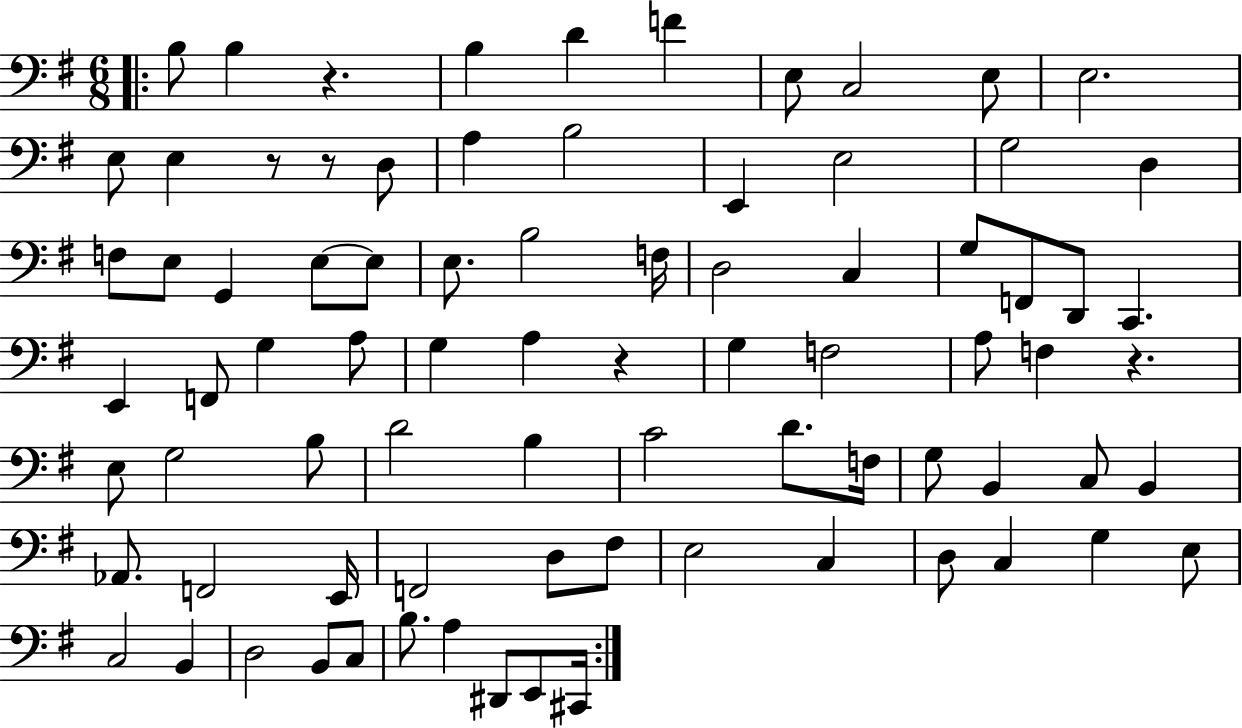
{
  \clef bass
  \numericTimeSignature
  \time 6/8
  \key g \major
  \repeat volta 2 { \bar ".|:" b8 b4 r4. | b4 d'4 f'4 | e8 c2 e8 | e2. | \break e8 e4 r8 r8 d8 | a4 b2 | e,4 e2 | g2 d4 | \break f8 e8 g,4 e8~ e8 | e8. b2 f16 | d2 c4 | g8 f,8 d,8 c,4. | \break e,4 f,8 g4 a8 | g4 a4 r4 | g4 f2 | a8 f4 r4. | \break e8 g2 b8 | d'2 b4 | c'2 d'8. f16 | g8 b,4 c8 b,4 | \break aes,8. f,2 e,16 | f,2 d8 fis8 | e2 c4 | d8 c4 g4 e8 | \break c2 b,4 | d2 b,8 c8 | b8. a4 dis,8 e,8 cis,16 | }
}